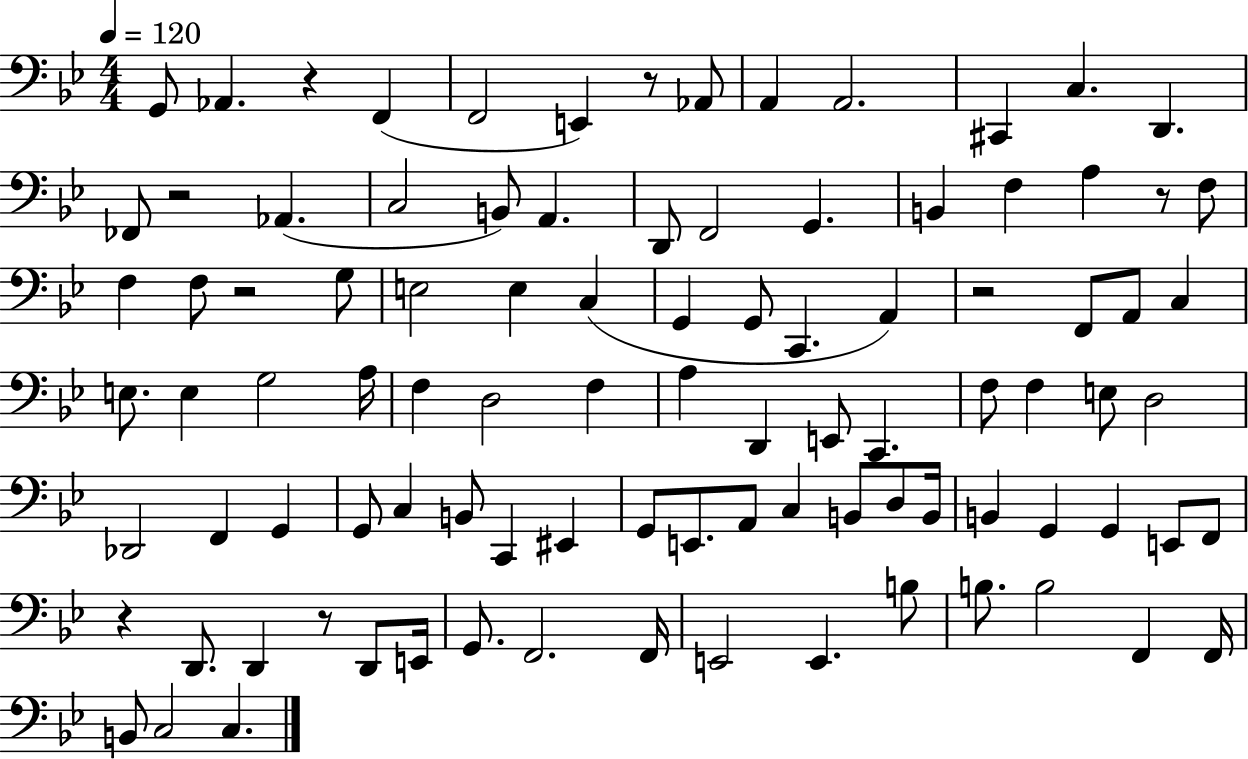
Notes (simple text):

G2/e Ab2/q. R/q F2/q F2/h E2/q R/e Ab2/e A2/q A2/h. C#2/q C3/q. D2/q. Fb2/e R/h Ab2/q. C3/h B2/e A2/q. D2/e F2/h G2/q. B2/q F3/q A3/q R/e F3/e F3/q F3/e R/h G3/e E3/h E3/q C3/q G2/q G2/e C2/q. A2/q R/h F2/e A2/e C3/q E3/e. E3/q G3/h A3/s F3/q D3/h F3/q A3/q D2/q E2/e C2/q. F3/e F3/q E3/e D3/h Db2/h F2/q G2/q G2/e C3/q B2/e C2/q E#2/q G2/e E2/e. A2/e C3/q B2/e D3/e B2/s B2/q G2/q G2/q E2/e F2/e R/q D2/e. D2/q R/e D2/e E2/s G2/e. F2/h. F2/s E2/h E2/q. B3/e B3/e. B3/h F2/q F2/s B2/e C3/h C3/q.